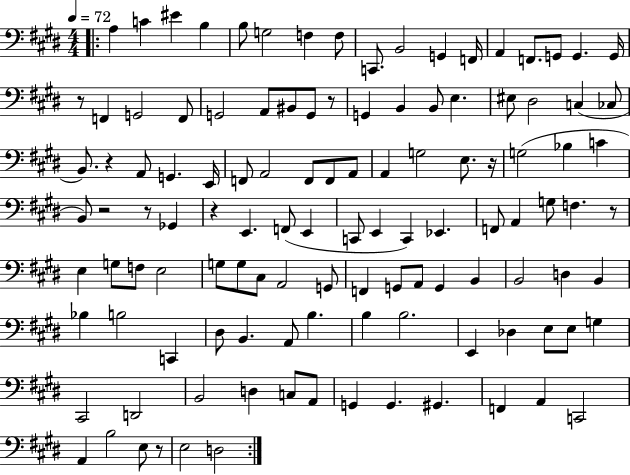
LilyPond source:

{
  \clef bass
  \numericTimeSignature
  \time 4/4
  \key e \major
  \tempo 4 = 72
  \repeat volta 2 { \bar ".|:" a4 c'4 eis'4 b4 | b8 g2 f4 f8 | c,8. b,2 g,4 f,16 | a,4 f,8. g,8 g,4. g,16 | \break r8 f,4 g,2 f,8 | g,2 a,8 bis,8 g,8 r8 | g,4 b,4 b,8 e4. | eis8 dis2 c4( ces8 | \break b,8.) r4 a,8 g,4. e,16 | f,8 a,2 f,8 f,8 a,8 | a,4 g2 e8. r16 | g2( bes4 c'4 | \break b,8) r2 r8 ges,4 | r4 e,4. f,8( e,4 | c,8 e,4 c,4) ees,4. | f,8 a,4 g8 f4. r8 | \break e4 g8 f8 e2 | g8 g8 cis8 a,2 g,8 | f,4 g,8 a,8 g,4 b,4 | b,2 d4 b,4 | \break bes4 b2 c,4 | dis8 b,4. a,8 b4. | b4 b2. | e,4 des4 e8 e8 g4 | \break cis,2 d,2 | b,2 d4 c8 a,8 | g,4 g,4. gis,4. | f,4 a,4 c,2 | \break a,4 b2 e8 r8 | e2 d2 | }
}